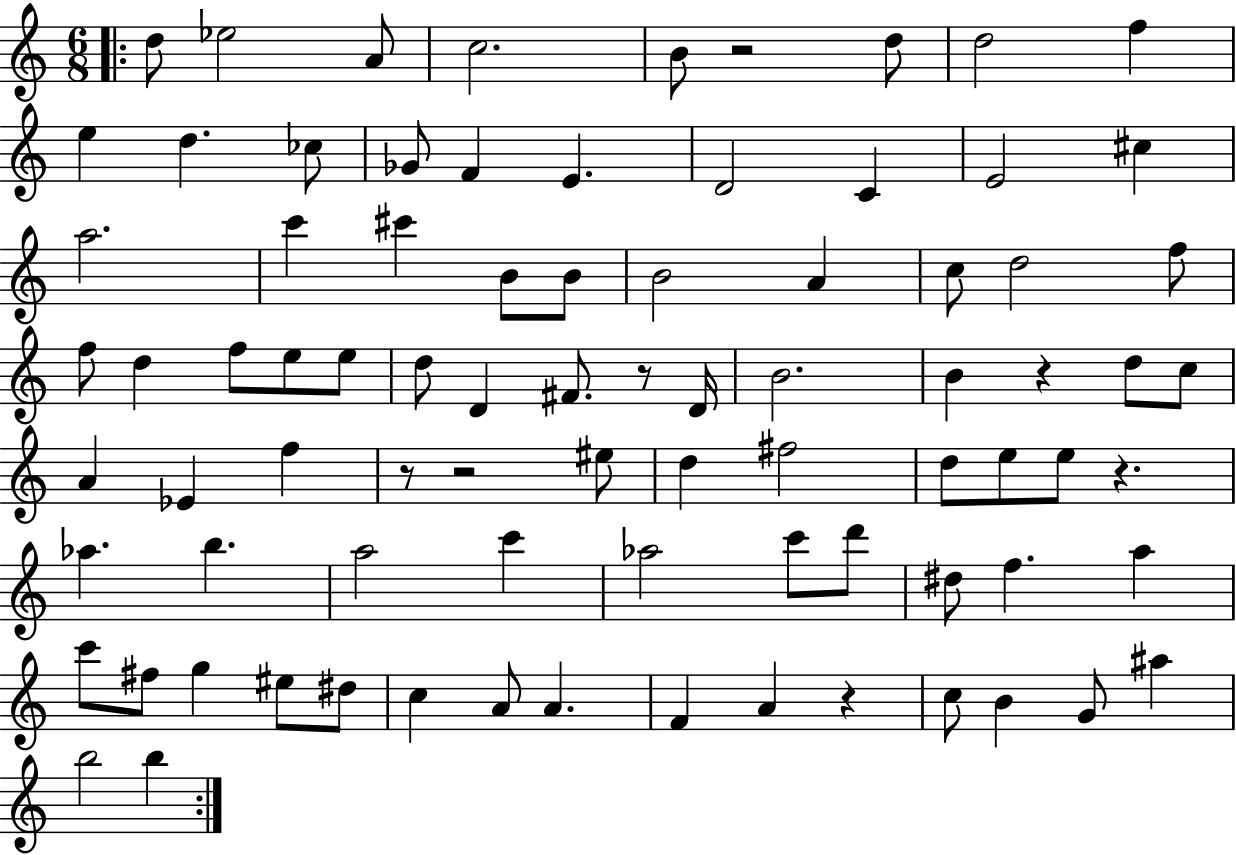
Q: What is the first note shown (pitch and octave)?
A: D5